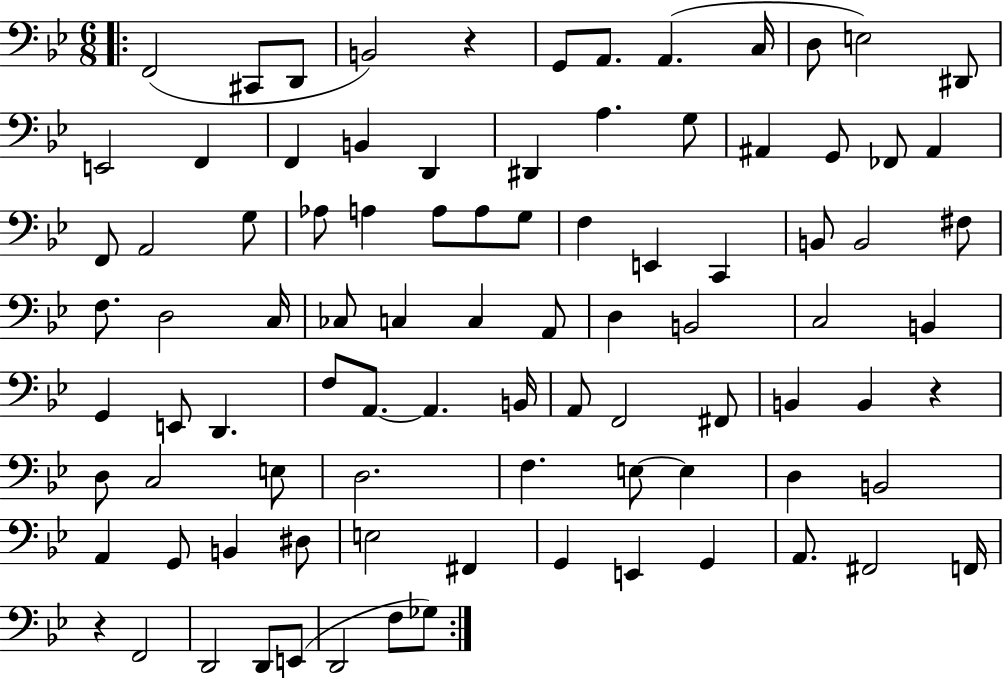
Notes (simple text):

F2/h C#2/e D2/e B2/h R/q G2/e A2/e. A2/q. C3/s D3/e E3/h D#2/e E2/h F2/q F2/q B2/q D2/q D#2/q A3/q. G3/e A#2/q G2/e Fb2/e A#2/q F2/e A2/h G3/e Ab3/e A3/q A3/e A3/e G3/e F3/q E2/q C2/q B2/e B2/h F#3/e F3/e. D3/h C3/s Cb3/e C3/q C3/q A2/e D3/q B2/h C3/h B2/q G2/q E2/e D2/q. F3/e A2/e. A2/q. B2/s A2/e F2/h F#2/e B2/q B2/q R/q D3/e C3/h E3/e D3/h. F3/q. E3/e E3/q D3/q B2/h A2/q G2/e B2/q D#3/e E3/h F#2/q G2/q E2/q G2/q A2/e. F#2/h F2/s R/q F2/h D2/h D2/e E2/e D2/h F3/e Gb3/e